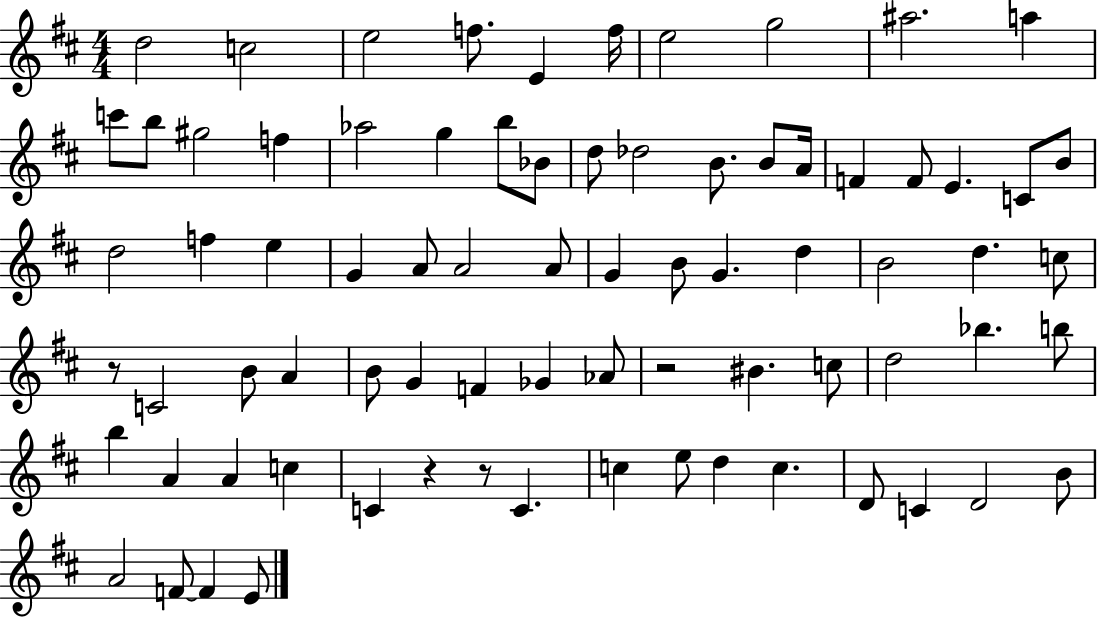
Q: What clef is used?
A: treble